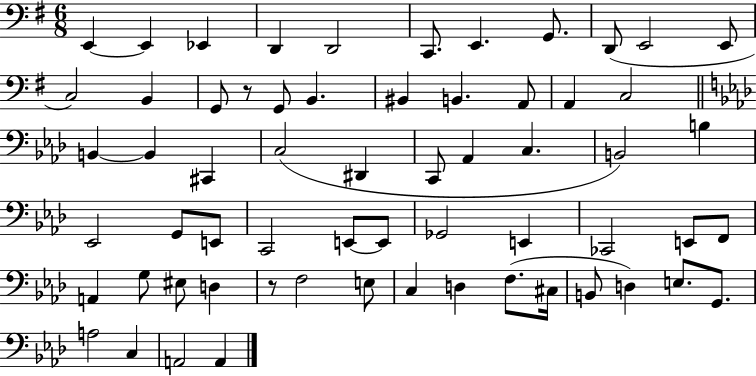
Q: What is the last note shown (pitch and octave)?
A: A2